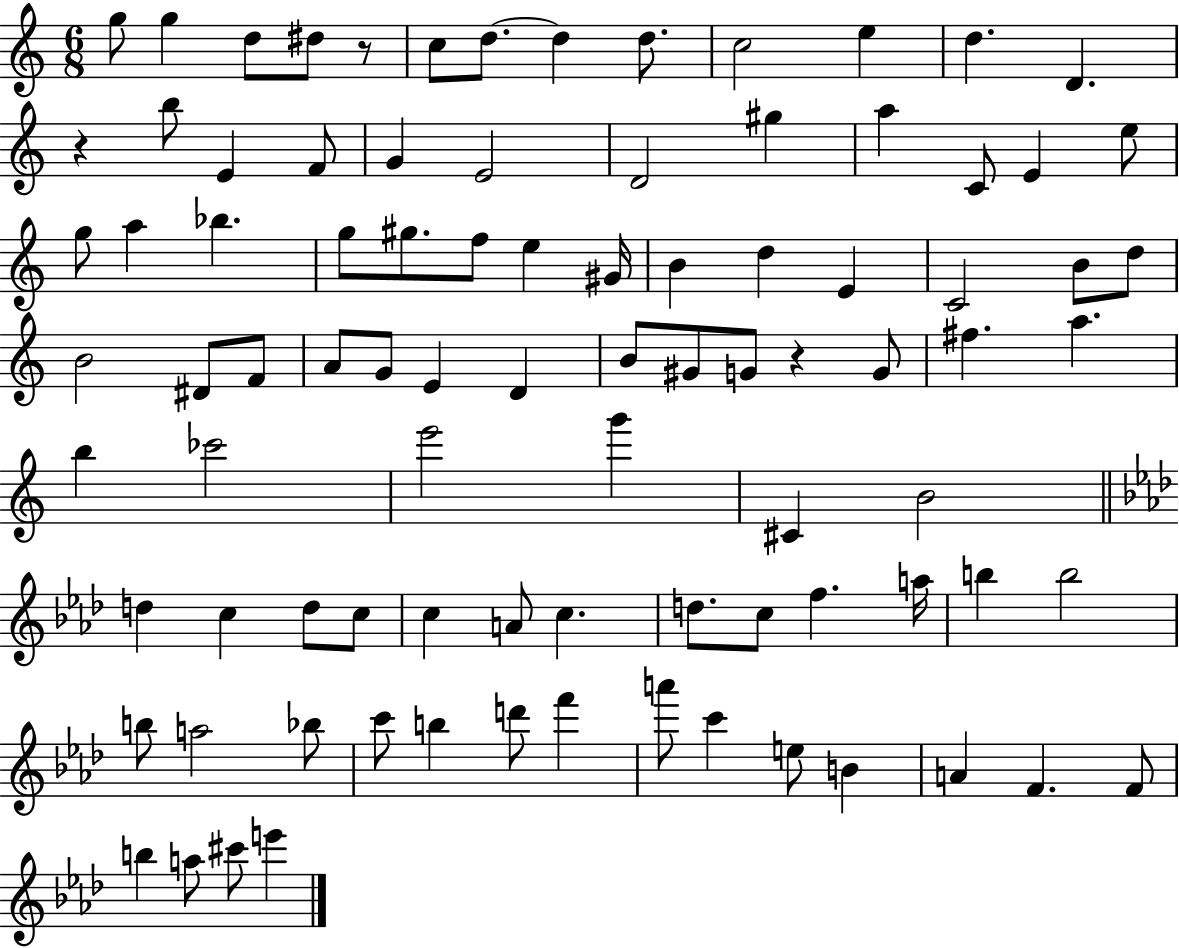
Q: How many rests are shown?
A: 3